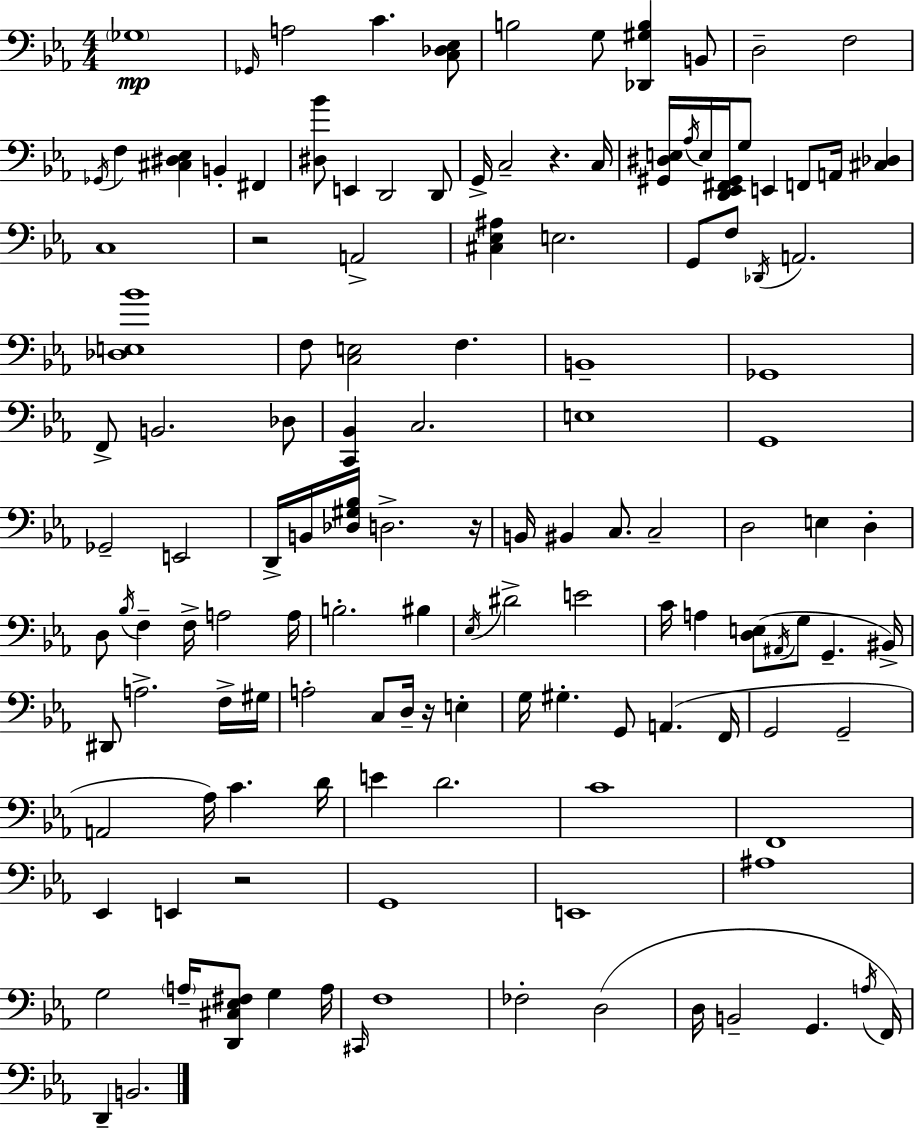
Gb3/w {Gb2/s} A3/h C4/q. [C3,Db3,Eb3]/e B3/h G3/e [Db2,G#3,B3]/q B2/e D3/h F3/h {Gb2/s} F3/q [C#3,D#3,Eb3]/q B2/q F#2/q [D#3,Bb4]/e E2/q D2/h D2/e G2/s C3/h R/q. C3/s [G#2,D#3,E3]/s {Ab3/s} E3/s [D2,Eb2,F#2,G#2]/s G3/e E2/q F2/e A2/s [C#3,Db3]/q C3/w R/h A2/h [C#3,Eb3,A#3]/q E3/h. G2/e F3/e {Db2/s} A2/h. [Db3,E3,Bb4]/w F3/e [C3,E3]/h F3/q. B2/w Gb2/w F2/e B2/h. Db3/e [C2,Bb2]/q C3/h. E3/w G2/w Gb2/h E2/h D2/s B2/s [Db3,G#3,Bb3]/s D3/h. R/s B2/s B#2/q C3/e. C3/h D3/h E3/q D3/q D3/e {Bb3/s} F3/q F3/s A3/h A3/s B3/h. B#3/q {Eb3/s} D#4/h E4/h C4/s A3/q [D3,E3]/e {A#2/s} G3/e G2/q. B#2/s D#2/e A3/h. F3/s G#3/s A3/h C3/e D3/s R/s E3/q G3/s G#3/q. G2/e A2/q. F2/s G2/h G2/h A2/h Ab3/s C4/q. D4/s E4/q D4/h. C4/w F2/w Eb2/q E2/q R/h G2/w E2/w A#3/w G3/h A3/s [D2,C#3,Eb3,F#3]/e G3/q A3/s {C#2/s} F3/w Fb3/h D3/h D3/s B2/h G2/q. {A3/s} F2/s D2/q B2/h.